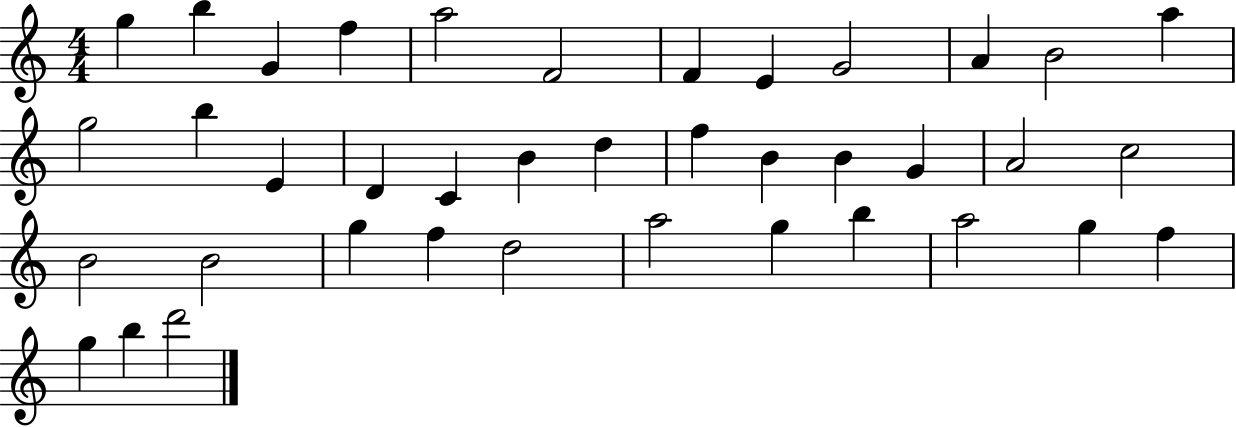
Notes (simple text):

G5/q B5/q G4/q F5/q A5/h F4/h F4/q E4/q G4/h A4/q B4/h A5/q G5/h B5/q E4/q D4/q C4/q B4/q D5/q F5/q B4/q B4/q G4/q A4/h C5/h B4/h B4/h G5/q F5/q D5/h A5/h G5/q B5/q A5/h G5/q F5/q G5/q B5/q D6/h